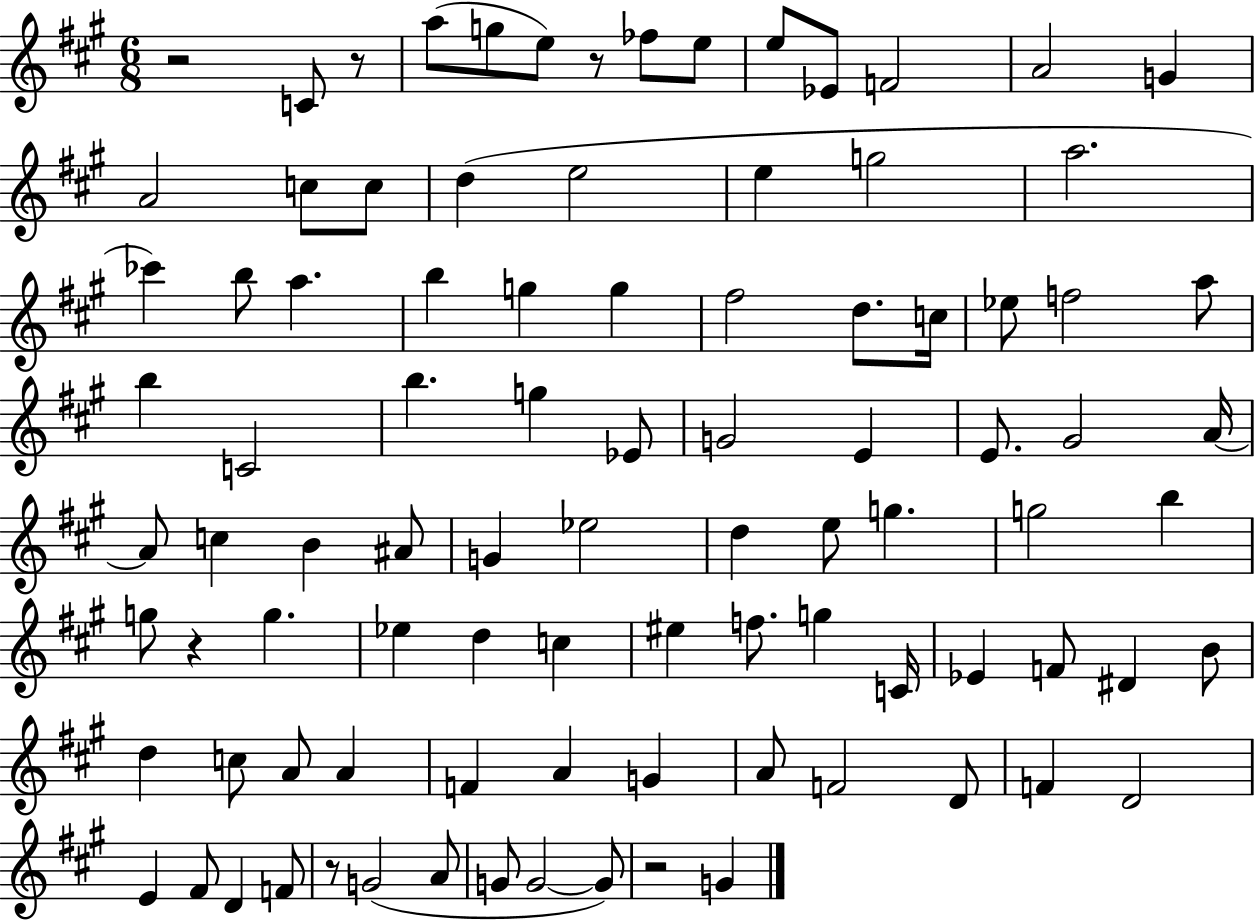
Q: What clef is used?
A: treble